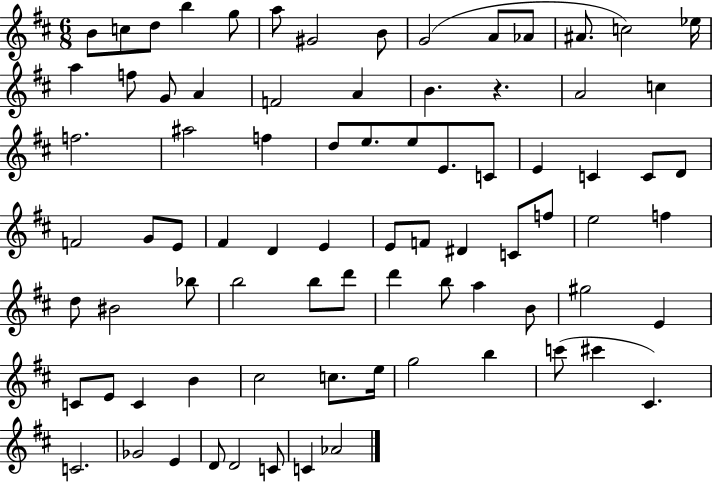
B4/e C5/e D5/e B5/q G5/e A5/e G#4/h B4/e G4/h A4/e Ab4/e A#4/e. C5/h Eb5/s A5/q F5/e G4/e A4/q F4/h A4/q B4/q. R/q. A4/h C5/q F5/h. A#5/h F5/q D5/e E5/e. E5/e E4/e. C4/e E4/q C4/q C4/e D4/e F4/h G4/e E4/e F#4/q D4/q E4/q E4/e F4/e D#4/q C4/e F5/e E5/h F5/q D5/e B#4/h Bb5/e B5/h B5/e D6/e D6/q B5/e A5/q B4/e G#5/h E4/q C4/e E4/e C4/q B4/q C#5/h C5/e. E5/s G5/h B5/q C6/e C#6/q C#4/q. C4/h. Gb4/h E4/q D4/e D4/h C4/e C4/q Ab4/h